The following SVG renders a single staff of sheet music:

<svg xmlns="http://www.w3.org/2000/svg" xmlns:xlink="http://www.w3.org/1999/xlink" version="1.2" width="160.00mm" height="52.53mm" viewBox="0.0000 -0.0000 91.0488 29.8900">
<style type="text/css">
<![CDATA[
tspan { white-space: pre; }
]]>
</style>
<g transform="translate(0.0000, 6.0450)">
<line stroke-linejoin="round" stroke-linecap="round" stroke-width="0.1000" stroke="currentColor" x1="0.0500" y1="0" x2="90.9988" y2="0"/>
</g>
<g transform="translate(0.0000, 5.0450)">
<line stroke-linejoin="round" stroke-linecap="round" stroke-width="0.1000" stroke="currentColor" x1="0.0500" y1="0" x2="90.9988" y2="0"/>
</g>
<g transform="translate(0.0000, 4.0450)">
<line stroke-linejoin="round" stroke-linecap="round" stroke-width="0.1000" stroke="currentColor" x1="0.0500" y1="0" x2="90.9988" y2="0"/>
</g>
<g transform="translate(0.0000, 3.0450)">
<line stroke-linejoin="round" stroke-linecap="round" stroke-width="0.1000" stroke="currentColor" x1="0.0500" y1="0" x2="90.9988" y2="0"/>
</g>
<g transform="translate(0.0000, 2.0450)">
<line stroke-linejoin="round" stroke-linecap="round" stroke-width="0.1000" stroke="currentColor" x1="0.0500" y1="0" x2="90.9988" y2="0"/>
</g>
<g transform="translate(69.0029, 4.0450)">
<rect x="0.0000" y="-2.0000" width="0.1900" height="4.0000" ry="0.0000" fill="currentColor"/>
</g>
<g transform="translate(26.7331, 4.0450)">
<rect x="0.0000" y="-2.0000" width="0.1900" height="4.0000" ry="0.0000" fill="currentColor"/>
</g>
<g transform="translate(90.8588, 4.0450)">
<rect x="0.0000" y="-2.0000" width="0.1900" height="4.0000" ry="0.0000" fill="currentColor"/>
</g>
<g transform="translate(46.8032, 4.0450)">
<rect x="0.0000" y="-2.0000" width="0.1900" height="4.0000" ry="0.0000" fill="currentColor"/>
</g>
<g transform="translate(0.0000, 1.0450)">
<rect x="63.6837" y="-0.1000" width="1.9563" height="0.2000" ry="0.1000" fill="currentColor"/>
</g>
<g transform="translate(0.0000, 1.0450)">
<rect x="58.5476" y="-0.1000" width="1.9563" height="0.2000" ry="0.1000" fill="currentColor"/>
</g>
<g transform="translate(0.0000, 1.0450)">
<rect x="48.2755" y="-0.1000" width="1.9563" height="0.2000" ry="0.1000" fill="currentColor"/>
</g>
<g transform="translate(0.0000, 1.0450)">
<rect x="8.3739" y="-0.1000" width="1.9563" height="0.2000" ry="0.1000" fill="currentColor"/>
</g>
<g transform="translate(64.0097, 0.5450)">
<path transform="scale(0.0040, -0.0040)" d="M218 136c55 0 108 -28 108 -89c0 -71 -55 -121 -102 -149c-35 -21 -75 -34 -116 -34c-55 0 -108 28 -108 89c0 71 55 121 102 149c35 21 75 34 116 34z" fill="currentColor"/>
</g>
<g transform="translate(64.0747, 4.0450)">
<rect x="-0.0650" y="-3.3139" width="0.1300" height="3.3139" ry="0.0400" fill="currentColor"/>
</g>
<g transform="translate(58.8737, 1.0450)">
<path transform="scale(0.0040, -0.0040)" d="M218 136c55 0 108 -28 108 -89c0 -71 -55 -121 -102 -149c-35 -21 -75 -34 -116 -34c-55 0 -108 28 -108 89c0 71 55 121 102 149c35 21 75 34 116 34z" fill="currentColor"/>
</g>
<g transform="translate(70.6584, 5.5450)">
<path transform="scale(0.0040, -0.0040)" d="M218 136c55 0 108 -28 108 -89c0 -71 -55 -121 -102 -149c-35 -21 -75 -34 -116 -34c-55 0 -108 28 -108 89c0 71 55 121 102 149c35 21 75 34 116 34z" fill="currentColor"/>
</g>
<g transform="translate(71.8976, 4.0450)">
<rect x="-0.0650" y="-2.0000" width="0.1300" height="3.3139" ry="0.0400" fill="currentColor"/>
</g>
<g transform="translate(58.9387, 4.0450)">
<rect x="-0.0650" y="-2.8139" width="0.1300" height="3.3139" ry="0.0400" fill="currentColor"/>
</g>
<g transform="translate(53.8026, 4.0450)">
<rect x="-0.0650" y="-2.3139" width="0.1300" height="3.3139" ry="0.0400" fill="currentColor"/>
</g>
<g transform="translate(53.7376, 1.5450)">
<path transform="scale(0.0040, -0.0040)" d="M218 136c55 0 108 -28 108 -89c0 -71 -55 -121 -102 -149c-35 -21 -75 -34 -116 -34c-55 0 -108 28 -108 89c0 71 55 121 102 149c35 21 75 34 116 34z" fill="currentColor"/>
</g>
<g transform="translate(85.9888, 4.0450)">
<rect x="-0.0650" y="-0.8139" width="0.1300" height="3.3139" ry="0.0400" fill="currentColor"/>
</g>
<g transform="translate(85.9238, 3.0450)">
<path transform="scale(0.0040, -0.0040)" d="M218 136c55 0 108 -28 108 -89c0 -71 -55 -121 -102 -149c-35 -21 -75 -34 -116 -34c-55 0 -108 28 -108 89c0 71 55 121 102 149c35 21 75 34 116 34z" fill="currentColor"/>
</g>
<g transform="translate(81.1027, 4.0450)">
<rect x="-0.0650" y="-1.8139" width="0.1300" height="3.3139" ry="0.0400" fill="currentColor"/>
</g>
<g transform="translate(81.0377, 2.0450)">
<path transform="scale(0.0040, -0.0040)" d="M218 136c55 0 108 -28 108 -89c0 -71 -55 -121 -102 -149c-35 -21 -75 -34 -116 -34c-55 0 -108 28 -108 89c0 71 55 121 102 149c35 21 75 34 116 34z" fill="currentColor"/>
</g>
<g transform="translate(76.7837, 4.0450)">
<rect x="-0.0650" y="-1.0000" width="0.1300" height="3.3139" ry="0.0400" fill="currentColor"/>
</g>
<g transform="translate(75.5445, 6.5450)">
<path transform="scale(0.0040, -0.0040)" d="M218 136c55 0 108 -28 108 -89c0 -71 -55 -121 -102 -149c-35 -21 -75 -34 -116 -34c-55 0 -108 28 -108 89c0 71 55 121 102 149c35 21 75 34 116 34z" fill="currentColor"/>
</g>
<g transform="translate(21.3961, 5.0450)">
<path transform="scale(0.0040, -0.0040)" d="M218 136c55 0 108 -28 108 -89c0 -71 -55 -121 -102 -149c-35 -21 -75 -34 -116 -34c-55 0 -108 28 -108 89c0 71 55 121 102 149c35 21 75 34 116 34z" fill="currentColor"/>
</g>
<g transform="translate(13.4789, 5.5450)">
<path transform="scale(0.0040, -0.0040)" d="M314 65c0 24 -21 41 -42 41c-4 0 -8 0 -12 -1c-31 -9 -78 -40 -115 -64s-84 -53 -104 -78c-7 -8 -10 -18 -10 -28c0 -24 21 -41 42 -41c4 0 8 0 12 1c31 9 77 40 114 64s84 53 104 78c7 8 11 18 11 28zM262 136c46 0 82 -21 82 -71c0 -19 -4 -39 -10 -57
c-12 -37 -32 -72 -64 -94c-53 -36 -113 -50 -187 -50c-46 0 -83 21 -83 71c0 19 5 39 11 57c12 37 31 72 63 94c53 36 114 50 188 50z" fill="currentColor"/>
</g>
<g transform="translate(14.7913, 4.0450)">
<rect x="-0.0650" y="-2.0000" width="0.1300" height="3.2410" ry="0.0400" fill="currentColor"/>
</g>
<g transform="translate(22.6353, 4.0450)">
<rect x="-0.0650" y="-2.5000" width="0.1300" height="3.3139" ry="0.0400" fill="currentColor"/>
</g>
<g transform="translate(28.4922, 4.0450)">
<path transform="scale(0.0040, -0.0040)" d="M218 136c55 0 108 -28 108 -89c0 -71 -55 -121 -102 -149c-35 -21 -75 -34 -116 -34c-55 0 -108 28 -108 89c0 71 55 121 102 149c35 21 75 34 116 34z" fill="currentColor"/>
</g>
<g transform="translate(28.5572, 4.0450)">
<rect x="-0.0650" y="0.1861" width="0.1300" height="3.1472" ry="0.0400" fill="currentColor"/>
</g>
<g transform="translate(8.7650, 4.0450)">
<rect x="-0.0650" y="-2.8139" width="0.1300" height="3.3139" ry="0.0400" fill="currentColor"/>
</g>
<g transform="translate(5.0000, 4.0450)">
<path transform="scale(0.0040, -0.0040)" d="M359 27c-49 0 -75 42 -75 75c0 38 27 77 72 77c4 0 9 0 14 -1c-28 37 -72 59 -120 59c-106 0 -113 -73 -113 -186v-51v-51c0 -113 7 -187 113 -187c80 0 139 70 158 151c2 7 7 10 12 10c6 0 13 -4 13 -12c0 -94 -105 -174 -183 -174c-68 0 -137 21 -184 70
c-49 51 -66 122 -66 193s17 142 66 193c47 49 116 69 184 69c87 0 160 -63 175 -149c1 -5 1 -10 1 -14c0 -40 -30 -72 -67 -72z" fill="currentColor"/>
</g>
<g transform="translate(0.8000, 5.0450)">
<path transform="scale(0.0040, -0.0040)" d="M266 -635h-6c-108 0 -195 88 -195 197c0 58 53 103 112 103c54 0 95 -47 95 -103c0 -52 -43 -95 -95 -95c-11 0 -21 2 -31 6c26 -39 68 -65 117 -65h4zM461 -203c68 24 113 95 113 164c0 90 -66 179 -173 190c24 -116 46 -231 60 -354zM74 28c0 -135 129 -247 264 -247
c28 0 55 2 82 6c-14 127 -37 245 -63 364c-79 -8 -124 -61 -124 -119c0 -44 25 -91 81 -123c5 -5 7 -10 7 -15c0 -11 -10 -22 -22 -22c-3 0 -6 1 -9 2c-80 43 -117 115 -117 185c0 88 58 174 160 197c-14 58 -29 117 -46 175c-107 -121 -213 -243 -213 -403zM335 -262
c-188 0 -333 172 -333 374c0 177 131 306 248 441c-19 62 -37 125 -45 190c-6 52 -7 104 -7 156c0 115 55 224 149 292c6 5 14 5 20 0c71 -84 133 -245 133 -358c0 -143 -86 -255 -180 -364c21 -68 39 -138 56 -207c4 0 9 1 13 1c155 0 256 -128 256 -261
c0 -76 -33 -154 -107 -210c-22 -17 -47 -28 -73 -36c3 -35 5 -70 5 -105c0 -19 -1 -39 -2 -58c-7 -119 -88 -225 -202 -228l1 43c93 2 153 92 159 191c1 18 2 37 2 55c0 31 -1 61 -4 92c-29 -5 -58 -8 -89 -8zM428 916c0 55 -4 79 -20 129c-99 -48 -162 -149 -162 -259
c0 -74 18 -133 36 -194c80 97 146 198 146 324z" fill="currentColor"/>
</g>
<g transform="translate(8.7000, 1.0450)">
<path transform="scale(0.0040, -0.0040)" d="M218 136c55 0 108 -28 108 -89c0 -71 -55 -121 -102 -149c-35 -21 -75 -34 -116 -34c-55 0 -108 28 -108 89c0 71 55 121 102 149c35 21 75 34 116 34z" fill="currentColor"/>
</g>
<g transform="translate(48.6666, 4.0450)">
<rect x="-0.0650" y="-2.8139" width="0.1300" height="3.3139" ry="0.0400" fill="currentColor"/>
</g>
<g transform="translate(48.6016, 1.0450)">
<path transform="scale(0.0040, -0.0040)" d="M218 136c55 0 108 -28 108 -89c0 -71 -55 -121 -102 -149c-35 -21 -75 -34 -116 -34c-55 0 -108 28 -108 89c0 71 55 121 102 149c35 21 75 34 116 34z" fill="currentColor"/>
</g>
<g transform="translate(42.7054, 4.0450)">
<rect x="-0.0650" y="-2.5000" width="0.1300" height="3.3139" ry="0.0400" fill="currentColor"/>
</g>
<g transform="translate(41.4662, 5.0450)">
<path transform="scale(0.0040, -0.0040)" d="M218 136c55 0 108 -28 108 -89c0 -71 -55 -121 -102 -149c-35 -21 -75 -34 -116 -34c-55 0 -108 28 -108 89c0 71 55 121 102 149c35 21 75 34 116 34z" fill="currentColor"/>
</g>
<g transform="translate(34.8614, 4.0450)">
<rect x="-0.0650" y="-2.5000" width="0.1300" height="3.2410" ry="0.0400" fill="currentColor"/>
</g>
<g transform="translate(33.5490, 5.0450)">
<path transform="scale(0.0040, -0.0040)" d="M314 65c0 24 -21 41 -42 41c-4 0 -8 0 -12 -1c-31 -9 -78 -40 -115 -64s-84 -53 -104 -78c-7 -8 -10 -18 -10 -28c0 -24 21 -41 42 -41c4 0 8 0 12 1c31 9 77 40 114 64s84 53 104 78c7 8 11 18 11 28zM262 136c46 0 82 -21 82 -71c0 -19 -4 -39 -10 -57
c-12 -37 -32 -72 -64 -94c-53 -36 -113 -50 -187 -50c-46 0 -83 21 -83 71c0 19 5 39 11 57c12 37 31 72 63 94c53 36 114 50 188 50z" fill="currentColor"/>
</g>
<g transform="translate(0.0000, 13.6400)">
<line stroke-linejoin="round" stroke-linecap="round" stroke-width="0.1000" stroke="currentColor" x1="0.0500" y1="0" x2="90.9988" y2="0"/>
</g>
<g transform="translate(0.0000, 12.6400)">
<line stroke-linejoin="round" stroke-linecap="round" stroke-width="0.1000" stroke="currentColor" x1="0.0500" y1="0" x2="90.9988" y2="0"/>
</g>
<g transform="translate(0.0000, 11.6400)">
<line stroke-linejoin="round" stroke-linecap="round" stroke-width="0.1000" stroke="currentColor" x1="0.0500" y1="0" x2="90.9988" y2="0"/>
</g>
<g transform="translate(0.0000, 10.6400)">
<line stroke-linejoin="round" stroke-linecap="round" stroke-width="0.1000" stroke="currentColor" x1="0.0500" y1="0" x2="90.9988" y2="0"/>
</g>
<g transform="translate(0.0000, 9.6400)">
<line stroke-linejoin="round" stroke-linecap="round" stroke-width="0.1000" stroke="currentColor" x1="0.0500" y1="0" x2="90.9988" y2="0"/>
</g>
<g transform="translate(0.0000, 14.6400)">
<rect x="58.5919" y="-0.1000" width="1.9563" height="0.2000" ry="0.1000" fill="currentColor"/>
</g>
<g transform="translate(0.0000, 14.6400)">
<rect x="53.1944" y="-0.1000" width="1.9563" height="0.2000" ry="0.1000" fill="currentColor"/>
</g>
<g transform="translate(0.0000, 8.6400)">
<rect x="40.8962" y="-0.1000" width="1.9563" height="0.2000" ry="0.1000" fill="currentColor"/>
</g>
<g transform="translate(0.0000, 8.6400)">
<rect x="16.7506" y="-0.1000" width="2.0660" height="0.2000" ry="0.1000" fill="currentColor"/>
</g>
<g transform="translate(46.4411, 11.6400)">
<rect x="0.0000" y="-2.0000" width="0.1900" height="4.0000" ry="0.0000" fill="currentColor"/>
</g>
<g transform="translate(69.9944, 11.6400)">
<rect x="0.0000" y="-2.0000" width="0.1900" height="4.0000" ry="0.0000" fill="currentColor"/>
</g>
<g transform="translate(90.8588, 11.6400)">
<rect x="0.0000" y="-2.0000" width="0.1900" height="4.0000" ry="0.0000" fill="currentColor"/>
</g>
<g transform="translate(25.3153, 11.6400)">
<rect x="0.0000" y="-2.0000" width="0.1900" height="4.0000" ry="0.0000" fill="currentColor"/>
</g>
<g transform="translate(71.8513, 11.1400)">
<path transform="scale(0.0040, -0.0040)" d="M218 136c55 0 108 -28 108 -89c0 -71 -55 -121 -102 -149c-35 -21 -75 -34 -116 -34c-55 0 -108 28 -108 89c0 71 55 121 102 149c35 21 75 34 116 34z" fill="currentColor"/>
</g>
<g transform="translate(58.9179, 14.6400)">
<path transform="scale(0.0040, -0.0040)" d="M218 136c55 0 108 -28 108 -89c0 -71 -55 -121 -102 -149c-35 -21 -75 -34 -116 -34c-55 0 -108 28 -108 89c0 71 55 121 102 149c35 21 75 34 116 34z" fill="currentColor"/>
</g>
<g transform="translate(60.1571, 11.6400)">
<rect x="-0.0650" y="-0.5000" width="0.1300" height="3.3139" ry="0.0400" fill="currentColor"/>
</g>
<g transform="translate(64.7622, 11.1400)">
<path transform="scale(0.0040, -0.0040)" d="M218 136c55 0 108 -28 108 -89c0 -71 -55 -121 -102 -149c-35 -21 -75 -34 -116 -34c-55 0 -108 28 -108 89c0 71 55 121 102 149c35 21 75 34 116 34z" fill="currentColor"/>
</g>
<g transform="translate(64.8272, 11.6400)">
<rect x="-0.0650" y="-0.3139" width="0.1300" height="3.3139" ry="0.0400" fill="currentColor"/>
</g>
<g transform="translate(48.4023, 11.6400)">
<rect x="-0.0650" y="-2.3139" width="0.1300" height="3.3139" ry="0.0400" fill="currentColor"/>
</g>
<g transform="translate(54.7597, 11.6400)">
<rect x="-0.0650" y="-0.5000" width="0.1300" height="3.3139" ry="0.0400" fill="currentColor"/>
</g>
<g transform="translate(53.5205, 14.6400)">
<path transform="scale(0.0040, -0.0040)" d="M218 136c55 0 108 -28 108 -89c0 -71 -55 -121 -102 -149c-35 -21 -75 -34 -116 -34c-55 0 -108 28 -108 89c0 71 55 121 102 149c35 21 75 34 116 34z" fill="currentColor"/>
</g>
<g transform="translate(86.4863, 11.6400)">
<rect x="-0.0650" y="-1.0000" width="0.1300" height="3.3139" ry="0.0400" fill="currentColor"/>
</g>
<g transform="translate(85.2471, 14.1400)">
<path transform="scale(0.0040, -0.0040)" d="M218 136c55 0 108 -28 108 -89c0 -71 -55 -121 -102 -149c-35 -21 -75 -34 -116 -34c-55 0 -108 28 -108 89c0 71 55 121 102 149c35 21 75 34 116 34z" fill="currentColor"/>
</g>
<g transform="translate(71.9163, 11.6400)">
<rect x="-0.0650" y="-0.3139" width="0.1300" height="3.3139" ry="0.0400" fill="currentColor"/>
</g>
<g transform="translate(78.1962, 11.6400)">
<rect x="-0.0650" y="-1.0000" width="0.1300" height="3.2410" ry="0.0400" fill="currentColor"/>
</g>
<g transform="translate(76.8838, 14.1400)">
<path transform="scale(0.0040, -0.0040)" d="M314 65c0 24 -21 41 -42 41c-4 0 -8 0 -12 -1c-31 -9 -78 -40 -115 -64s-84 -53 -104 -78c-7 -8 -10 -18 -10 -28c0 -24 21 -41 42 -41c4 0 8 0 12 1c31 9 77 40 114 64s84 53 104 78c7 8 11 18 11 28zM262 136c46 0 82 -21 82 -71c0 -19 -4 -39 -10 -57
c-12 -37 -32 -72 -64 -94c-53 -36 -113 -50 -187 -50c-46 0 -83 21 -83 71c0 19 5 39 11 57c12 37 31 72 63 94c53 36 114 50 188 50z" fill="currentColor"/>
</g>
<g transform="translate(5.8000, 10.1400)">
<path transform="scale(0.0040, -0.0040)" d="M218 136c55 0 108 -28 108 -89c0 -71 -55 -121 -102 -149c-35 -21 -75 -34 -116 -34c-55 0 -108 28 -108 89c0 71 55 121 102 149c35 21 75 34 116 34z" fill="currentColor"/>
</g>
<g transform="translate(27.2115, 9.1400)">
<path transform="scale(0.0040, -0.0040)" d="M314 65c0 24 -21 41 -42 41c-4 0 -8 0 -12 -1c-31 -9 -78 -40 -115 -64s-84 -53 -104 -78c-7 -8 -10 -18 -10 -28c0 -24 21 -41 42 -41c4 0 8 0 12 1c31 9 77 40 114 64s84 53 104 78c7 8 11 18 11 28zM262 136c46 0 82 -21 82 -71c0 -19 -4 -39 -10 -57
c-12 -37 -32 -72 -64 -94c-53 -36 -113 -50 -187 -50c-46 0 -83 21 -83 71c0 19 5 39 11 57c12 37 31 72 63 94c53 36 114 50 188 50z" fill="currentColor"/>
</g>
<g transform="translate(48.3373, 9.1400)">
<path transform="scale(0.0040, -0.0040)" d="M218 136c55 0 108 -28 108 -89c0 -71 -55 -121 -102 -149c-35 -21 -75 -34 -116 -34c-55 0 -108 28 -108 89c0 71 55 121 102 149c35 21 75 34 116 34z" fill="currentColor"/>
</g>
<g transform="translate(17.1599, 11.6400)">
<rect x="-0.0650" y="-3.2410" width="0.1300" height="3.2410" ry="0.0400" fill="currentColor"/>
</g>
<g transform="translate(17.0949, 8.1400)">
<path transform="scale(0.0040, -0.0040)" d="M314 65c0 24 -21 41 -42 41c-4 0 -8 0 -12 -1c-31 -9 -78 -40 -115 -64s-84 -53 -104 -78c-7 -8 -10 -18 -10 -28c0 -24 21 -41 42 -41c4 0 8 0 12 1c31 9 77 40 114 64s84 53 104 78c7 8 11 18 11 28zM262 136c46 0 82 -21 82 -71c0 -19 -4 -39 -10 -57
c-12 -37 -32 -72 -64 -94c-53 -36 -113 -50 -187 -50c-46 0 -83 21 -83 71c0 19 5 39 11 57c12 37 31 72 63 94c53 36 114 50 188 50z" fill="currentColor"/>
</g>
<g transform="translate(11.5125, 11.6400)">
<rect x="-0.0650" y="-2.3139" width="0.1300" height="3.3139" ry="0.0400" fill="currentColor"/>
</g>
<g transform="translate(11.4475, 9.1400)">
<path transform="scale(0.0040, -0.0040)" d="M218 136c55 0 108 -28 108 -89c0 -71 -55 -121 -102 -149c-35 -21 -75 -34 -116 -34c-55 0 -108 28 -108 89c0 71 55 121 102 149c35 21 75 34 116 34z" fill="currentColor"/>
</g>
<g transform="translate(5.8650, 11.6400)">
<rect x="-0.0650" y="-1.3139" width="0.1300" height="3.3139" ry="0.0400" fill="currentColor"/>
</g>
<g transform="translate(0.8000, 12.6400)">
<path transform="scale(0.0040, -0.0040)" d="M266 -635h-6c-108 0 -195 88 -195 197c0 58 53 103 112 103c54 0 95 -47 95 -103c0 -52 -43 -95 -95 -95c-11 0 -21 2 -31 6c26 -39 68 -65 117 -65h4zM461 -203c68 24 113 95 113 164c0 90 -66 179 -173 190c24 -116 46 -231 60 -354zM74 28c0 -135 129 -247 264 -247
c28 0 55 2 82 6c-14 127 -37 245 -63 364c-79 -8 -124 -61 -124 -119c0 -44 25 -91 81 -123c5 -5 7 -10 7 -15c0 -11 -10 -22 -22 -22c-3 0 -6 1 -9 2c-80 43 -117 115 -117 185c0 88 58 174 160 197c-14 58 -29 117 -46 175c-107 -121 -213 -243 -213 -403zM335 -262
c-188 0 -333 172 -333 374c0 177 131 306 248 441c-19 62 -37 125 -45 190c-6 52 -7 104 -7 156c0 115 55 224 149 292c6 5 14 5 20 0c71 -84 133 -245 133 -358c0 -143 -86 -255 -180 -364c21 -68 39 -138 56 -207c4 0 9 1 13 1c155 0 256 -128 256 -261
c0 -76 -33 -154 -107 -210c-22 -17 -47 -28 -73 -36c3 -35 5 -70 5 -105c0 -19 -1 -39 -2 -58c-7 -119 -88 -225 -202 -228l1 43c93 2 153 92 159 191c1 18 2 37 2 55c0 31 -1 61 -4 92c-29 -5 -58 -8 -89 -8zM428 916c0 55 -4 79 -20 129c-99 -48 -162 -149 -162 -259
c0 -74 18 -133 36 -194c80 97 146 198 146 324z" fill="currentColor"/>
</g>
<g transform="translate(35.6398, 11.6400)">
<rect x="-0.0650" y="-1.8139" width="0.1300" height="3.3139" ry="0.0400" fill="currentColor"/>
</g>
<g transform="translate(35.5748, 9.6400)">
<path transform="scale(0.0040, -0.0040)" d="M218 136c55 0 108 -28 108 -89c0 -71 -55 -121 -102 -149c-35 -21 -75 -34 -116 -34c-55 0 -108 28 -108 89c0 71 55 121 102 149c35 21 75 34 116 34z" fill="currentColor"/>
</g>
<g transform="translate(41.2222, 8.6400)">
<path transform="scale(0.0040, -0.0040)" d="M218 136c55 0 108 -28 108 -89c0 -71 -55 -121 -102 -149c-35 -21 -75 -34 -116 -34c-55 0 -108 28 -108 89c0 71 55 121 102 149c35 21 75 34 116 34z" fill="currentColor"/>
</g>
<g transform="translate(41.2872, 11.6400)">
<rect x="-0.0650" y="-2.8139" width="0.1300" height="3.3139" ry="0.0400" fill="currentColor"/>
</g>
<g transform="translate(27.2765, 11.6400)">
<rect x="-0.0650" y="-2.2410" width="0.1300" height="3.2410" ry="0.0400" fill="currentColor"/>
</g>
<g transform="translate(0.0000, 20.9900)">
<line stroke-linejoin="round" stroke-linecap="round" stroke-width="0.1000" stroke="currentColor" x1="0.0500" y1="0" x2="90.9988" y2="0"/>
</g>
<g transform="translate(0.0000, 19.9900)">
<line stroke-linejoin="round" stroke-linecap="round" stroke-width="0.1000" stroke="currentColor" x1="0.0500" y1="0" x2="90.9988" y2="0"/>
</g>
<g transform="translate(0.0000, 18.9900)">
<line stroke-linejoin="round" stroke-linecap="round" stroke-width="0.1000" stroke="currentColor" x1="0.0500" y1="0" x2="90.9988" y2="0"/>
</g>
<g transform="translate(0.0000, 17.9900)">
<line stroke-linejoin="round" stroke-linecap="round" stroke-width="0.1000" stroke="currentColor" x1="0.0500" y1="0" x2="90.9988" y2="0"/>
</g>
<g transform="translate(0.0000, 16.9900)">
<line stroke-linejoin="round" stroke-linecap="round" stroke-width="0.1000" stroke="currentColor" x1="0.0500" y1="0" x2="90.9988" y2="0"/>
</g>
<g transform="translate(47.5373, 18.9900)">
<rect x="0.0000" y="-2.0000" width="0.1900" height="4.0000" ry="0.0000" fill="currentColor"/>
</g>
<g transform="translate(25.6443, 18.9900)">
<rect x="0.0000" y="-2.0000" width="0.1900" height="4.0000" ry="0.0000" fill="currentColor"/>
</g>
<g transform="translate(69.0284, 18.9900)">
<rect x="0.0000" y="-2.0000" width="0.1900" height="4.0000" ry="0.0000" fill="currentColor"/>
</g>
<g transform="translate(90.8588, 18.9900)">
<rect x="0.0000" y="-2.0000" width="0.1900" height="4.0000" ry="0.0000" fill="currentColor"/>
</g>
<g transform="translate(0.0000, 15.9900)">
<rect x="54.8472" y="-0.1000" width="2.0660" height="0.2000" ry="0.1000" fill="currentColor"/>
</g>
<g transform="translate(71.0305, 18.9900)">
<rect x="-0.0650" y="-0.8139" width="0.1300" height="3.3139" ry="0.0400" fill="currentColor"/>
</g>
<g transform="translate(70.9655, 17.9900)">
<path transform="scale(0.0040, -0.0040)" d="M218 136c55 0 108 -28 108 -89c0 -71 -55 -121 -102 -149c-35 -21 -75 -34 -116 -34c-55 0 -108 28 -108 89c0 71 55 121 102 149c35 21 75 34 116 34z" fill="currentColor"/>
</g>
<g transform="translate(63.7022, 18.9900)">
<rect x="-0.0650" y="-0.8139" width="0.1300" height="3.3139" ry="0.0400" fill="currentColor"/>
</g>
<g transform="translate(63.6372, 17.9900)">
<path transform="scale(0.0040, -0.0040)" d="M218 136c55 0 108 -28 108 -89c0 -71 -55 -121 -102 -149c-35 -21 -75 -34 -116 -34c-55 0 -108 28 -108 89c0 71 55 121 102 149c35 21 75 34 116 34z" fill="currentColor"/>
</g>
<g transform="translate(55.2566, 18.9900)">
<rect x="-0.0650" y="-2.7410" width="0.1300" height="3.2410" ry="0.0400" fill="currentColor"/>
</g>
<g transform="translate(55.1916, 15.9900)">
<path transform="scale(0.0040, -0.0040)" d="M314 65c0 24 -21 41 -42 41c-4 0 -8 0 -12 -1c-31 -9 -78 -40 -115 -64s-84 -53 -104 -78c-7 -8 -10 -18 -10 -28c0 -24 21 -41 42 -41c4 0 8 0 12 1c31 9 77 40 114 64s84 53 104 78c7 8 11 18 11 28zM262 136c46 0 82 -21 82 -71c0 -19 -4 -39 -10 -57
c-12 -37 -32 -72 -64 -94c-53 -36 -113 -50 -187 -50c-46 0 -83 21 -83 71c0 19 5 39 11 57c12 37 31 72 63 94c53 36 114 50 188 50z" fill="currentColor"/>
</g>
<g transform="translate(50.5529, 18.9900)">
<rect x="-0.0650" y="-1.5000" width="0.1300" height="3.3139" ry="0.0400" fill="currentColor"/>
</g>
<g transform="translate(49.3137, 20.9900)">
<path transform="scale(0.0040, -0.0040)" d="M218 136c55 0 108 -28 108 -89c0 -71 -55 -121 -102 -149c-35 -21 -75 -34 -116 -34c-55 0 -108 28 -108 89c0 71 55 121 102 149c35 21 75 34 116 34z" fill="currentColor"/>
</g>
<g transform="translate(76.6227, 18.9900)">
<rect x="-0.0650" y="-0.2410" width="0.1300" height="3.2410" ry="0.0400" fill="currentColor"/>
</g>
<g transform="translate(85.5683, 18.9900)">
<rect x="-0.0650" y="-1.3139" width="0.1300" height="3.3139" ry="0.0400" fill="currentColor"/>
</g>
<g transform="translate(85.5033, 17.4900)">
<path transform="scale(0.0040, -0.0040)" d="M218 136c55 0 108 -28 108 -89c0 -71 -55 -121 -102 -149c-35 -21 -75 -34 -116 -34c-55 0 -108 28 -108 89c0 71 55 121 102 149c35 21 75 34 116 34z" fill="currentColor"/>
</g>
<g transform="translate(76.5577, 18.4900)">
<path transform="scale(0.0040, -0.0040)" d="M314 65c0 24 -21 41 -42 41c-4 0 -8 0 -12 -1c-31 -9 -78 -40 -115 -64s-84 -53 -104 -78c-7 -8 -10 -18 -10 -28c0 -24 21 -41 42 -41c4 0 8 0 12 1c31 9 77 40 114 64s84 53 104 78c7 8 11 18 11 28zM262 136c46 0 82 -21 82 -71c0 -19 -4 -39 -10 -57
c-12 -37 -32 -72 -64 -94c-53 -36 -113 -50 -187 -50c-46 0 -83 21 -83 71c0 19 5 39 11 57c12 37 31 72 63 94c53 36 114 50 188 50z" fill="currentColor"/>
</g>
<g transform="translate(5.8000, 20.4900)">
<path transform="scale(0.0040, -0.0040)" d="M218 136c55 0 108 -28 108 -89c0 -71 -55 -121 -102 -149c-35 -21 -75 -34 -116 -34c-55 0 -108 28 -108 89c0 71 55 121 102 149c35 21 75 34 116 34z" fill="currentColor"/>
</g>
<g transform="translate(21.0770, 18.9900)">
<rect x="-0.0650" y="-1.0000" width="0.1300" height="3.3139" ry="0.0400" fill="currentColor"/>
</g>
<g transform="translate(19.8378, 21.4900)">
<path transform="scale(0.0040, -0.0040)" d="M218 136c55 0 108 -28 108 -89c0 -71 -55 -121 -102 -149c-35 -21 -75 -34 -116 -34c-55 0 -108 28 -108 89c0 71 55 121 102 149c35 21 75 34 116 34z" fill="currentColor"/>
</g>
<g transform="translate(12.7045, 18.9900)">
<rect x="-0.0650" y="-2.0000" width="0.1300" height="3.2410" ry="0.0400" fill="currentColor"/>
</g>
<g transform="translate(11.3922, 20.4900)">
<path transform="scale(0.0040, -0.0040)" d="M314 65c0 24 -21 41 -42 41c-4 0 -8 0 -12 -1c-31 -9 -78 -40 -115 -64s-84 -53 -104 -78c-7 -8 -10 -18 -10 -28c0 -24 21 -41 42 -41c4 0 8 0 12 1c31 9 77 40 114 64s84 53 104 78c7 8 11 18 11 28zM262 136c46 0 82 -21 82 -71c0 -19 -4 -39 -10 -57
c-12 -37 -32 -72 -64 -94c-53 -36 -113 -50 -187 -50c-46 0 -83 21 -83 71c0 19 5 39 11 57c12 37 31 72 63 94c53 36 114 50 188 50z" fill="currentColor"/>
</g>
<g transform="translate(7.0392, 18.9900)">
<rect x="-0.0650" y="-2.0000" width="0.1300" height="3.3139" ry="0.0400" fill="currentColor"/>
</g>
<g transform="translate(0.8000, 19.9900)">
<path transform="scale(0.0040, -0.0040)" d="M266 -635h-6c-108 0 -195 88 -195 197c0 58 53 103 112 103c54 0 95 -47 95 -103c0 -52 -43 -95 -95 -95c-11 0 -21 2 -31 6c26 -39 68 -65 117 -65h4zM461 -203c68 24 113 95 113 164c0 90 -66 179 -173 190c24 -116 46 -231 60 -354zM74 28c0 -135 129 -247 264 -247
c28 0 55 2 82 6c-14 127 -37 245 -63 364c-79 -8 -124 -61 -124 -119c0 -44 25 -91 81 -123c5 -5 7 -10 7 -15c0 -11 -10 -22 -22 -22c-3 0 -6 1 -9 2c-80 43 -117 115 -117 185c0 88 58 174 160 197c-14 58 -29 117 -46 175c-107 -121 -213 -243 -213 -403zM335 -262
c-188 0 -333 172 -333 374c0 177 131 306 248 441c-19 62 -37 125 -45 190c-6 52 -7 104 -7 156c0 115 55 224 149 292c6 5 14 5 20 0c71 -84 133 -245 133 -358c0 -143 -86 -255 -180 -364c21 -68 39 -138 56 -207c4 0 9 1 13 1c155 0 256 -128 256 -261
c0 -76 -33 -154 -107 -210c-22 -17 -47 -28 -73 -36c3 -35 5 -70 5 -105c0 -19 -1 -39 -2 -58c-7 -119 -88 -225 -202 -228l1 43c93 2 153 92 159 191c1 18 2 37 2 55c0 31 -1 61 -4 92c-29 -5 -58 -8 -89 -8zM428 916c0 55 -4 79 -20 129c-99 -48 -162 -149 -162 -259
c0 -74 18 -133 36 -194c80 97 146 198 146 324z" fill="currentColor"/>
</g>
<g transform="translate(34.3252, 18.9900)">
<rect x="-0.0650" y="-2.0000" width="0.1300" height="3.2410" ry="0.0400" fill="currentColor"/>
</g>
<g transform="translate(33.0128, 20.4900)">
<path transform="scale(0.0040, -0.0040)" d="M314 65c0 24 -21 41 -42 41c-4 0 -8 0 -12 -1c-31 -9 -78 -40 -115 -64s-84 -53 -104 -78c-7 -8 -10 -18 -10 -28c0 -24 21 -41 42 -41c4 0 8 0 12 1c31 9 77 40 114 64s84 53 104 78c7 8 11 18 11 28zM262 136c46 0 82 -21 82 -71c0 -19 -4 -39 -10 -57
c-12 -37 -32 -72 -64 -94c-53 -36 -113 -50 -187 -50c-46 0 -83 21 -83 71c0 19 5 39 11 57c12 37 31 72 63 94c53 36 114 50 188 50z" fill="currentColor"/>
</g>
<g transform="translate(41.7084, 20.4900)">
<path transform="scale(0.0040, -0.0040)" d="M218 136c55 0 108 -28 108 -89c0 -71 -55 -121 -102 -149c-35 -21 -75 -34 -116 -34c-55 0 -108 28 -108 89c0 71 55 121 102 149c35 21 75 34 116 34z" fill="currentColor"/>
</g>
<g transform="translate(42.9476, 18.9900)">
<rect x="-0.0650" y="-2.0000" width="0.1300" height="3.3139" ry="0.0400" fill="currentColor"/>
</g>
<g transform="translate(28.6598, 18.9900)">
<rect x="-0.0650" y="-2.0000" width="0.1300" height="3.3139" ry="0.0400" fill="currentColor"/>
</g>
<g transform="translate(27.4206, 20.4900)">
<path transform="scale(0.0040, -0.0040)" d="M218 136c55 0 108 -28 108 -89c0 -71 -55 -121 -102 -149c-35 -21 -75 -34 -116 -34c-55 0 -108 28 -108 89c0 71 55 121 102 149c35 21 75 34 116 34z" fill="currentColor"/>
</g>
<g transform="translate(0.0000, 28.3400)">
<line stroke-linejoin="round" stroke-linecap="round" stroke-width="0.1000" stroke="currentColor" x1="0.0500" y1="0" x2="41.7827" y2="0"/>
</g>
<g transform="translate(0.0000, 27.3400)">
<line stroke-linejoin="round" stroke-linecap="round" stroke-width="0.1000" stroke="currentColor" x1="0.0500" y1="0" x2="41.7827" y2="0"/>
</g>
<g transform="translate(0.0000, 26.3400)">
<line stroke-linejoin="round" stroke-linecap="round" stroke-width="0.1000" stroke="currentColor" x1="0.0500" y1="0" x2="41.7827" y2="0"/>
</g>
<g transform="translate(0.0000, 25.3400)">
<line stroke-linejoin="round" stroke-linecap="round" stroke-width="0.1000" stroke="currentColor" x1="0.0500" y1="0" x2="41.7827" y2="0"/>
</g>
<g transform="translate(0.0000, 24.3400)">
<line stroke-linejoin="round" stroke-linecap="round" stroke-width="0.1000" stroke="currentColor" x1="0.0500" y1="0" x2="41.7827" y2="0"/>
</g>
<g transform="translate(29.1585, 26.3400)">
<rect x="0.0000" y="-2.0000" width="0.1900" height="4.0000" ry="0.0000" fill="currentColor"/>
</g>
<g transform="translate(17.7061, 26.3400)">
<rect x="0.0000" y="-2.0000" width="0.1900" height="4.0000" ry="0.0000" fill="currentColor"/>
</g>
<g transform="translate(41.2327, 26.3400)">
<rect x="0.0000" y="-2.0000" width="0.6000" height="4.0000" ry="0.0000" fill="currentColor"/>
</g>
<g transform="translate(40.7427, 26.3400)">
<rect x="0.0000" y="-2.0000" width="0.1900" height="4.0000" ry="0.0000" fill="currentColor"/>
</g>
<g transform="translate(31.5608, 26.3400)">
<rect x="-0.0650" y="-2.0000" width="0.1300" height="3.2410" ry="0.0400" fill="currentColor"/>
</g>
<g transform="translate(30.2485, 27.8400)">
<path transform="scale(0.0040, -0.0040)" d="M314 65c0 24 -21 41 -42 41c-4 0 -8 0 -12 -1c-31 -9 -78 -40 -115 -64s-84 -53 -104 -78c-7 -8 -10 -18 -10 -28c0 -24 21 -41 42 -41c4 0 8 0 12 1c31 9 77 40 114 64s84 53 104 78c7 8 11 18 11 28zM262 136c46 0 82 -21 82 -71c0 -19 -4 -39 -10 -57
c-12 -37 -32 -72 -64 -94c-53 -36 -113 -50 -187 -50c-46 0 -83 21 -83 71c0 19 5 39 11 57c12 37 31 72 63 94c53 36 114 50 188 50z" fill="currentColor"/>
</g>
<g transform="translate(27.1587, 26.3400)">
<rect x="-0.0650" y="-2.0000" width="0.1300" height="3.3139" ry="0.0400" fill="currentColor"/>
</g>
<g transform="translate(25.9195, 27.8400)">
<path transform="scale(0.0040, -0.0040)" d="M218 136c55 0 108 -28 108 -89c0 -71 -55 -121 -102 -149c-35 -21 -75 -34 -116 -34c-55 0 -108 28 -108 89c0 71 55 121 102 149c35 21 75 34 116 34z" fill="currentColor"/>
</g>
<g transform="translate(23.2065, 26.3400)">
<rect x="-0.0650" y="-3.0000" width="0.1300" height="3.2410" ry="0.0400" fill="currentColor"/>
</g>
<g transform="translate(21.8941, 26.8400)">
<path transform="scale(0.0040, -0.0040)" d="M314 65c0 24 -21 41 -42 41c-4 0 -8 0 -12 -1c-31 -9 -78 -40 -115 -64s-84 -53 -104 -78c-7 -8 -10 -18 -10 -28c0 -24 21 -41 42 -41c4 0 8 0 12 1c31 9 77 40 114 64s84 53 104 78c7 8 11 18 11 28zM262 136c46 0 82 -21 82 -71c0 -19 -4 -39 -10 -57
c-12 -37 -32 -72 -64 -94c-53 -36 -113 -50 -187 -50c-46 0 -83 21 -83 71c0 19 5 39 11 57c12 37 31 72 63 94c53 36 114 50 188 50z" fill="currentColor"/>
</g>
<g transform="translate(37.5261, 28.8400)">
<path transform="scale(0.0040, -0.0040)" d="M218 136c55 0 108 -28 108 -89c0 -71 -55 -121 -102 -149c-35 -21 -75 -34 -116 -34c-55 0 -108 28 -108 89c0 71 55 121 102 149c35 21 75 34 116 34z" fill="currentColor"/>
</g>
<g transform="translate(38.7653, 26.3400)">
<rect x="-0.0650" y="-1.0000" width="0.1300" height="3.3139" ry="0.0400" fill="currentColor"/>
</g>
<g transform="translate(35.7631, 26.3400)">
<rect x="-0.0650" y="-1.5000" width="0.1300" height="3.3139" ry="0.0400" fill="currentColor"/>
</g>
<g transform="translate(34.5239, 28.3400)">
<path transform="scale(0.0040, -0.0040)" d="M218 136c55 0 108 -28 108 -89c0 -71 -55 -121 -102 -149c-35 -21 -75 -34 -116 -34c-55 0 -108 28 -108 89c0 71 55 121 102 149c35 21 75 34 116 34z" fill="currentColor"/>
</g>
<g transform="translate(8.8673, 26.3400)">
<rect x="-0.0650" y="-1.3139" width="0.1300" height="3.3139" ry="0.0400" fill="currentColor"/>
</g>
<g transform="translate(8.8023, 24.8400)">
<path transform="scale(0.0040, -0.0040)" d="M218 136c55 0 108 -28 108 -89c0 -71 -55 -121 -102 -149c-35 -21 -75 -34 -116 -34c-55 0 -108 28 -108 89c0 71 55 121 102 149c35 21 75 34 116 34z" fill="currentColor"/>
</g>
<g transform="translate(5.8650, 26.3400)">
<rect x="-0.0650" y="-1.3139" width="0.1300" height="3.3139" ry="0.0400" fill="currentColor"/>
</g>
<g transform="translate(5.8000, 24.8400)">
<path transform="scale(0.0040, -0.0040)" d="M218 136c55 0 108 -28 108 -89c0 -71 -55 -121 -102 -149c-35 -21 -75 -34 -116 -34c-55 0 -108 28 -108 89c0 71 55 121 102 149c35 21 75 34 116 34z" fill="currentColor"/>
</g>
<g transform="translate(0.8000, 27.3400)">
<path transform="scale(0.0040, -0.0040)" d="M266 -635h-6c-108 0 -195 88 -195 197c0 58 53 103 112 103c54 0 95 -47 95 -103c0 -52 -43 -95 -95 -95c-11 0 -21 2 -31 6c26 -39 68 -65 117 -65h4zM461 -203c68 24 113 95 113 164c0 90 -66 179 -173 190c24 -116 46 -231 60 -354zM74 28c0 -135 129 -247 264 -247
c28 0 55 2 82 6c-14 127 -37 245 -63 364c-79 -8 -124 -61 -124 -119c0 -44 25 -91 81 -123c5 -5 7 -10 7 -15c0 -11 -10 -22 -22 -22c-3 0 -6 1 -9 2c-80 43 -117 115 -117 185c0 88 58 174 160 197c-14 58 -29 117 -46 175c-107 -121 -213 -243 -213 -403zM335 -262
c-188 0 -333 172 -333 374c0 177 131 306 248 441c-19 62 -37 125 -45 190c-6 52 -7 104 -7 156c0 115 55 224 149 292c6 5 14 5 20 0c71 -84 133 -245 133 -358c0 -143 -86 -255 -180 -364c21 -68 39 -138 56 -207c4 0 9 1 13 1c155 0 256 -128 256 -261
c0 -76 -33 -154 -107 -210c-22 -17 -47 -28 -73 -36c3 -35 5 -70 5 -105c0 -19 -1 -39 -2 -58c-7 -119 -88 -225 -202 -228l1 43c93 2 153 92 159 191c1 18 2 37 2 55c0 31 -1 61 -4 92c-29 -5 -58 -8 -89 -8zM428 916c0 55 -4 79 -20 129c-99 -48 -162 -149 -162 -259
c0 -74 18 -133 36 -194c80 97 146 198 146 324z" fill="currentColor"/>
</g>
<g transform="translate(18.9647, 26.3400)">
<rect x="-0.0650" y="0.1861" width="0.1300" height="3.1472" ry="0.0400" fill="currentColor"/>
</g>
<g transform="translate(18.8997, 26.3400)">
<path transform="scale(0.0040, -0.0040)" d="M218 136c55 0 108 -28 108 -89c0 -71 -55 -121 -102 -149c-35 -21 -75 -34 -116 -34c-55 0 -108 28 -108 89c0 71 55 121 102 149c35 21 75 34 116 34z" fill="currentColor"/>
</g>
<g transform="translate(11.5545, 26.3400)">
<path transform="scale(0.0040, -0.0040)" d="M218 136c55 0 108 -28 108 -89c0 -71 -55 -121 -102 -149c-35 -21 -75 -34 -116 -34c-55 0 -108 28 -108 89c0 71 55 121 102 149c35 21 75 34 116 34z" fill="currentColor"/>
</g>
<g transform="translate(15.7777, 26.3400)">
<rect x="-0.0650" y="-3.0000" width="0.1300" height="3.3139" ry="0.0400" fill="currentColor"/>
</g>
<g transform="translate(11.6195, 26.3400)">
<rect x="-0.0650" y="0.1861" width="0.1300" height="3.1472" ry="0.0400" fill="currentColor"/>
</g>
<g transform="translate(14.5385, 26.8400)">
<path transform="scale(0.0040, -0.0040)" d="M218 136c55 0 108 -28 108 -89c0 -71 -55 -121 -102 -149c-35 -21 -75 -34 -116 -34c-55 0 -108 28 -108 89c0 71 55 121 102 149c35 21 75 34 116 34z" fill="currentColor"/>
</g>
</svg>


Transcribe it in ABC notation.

X:1
T:
M:C
L:1/8
K:C
a2 F4 G2 | B2 G4 G2 | a2 g2 a2 b2 | F2 D2 f2 d2 |
e2 g2 b4 | g4 f2 a2 | g2 C2 C2 c2 | c2 D4 D2 |
F2 F4 D2 | F2 F4 F2 | E2 a4 d2 | d2 c4 e2 |
e2 e2 B2 A2 | B2 A4 F2 | F4 E2 D2 |]